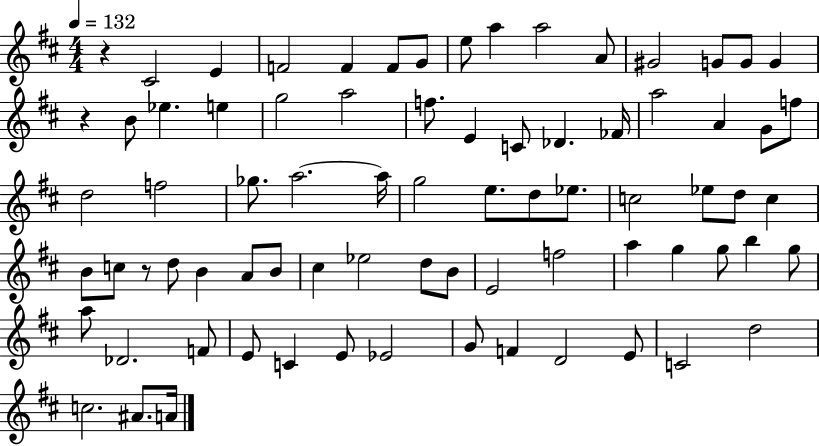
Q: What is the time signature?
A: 4/4